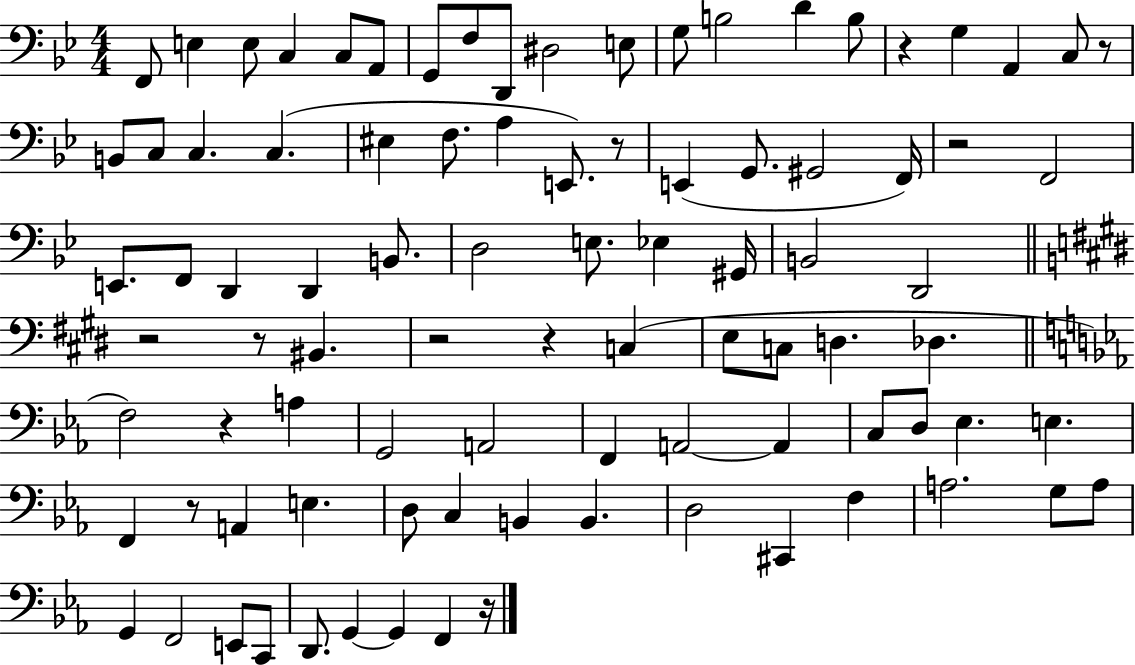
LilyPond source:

{
  \clef bass
  \numericTimeSignature
  \time 4/4
  \key bes \major
  f,8 e4 e8 c4 c8 a,8 | g,8 f8 d,8 dis2 e8 | g8 b2 d'4 b8 | r4 g4 a,4 c8 r8 | \break b,8 c8 c4. c4.( | eis4 f8. a4 e,8.) r8 | e,4( g,8. gis,2 f,16) | r2 f,2 | \break e,8. f,8 d,4 d,4 b,8. | d2 e8. ees4 gis,16 | b,2 d,2 | \bar "||" \break \key e \major r2 r8 bis,4. | r2 r4 c4( | e8 c8 d4. des4. | \bar "||" \break \key ees \major f2) r4 a4 | g,2 a,2 | f,4 a,2~ a,4 | c8 d8 ees4. e4. | \break f,4 r8 a,4 e4. | d8 c4 b,4 b,4. | d2 cis,4 f4 | a2. g8 a8 | \break g,4 f,2 e,8 c,8 | d,8. g,4~ g,4 f,4 r16 | \bar "|."
}